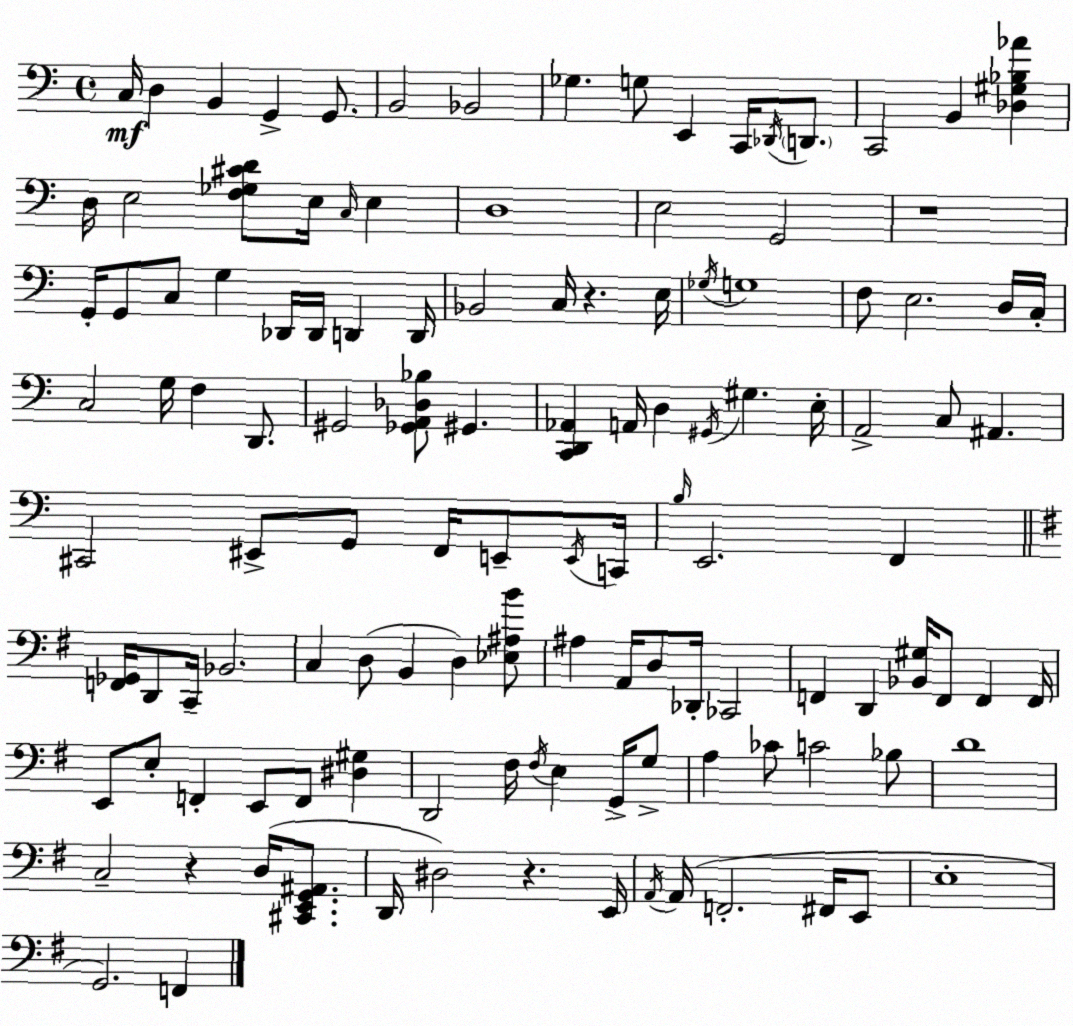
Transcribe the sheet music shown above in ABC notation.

X:1
T:
M:C
L:1/8
K:Am clef=bass
!mf!C,/2 D,2 B,,2 !accent!G,,2 G,,3/2 | B,,4 _B,,4 | _G,3 =G, E,,2 C,,/2 {/_D,,/2} =D,,3/2 | C,,4 B,,2 [_D,^G,_B,_A]2 |
D,/2 E,4 [F,_G,^CD] E,/2 {=C,/2} E,2 | D,8 | E,4 G,,4 | z8 |
.G,,/2 G,, C, G,2 _D,,/2 _D,,/2 =D,,2 =D,,/2 | _B,,4 C,/2 z3 E,/2 | {/_G,/2} =G,8 | F, E,6 D,/2 .C,/2 |
C,4 G,/2 F,2 D,,3/2 | ^G,,4 [_G,,A,,_D,_B,] ^G,,3 | [C,,D,,_A,,]2 =A,,/2 D,2 {/^G,,/2} ^G,3 .E,/2 | !accent!A,,4 C, ^A,,3 |
^C,,4 !accent!^E,, G,, F,,/2 !tenuto!=E,, {/=E,,/2} =C,,/2 | {B,/2} E,,6 F,,2 ||
K:Em clef=bass
[=F,,_G,,]/2 D,, !tenuto!C,,/2 _B,,6 | C,2 (D, B,,2 D,2) [_E,^A,B] | ^A,2 =A,,/2 D, ._D,,/2 _C,,4 | =F,,2 D,,2 [_B,,^G,]/2 =F,, =F,,2 =F,,/2 |
E,, .E, .=F,,2 E,, =F,, [^D,^G,]2 | D,,4 F,/2 {/F,/2} E,2 !accent!G,,/2 !accent!G, | A,2 _C =C4 _B, | D8 |
!tenuto!C,4 z2 (D,/2 [^C,,E,,G,,^A,,]3/2 | D,,/2 ^D,4) z3 E,,/2 | {/A,,/2} (A,,/2 .=F,,6 ^F,,/2 E,, | .E,8 |
G,,6) =F,,2 |]